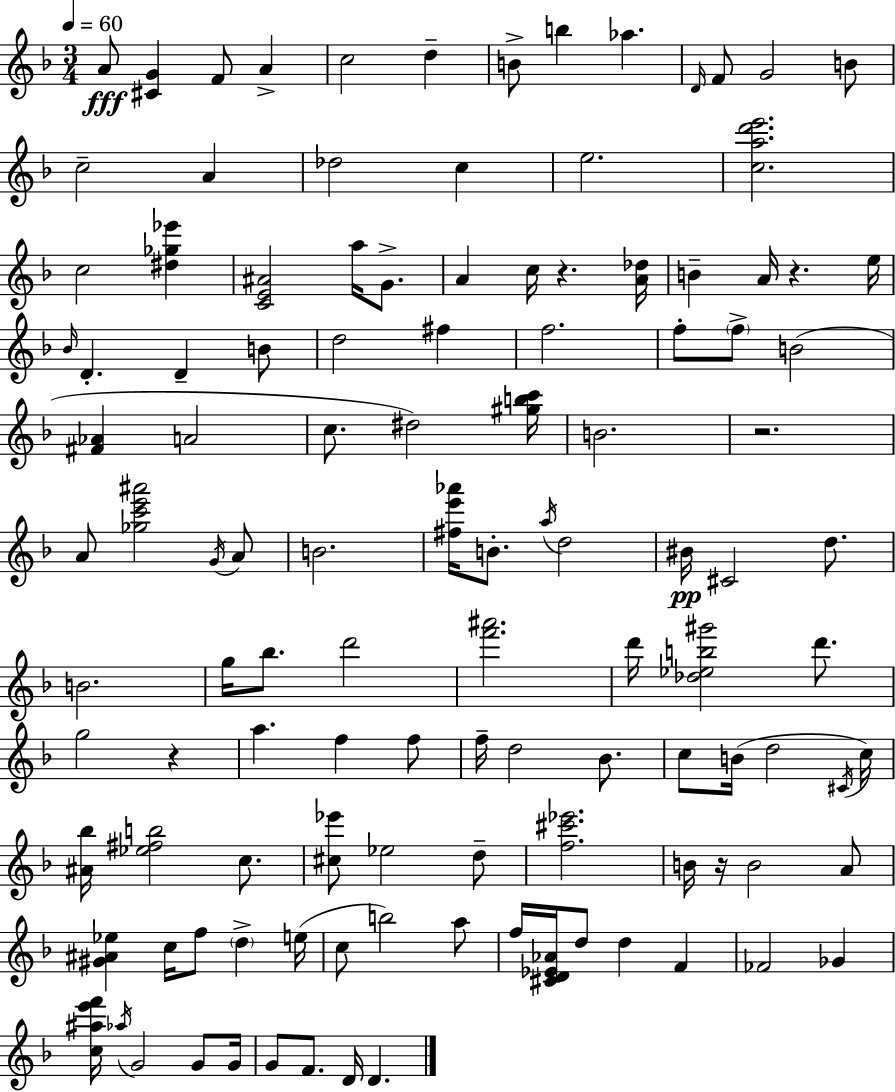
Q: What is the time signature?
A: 3/4